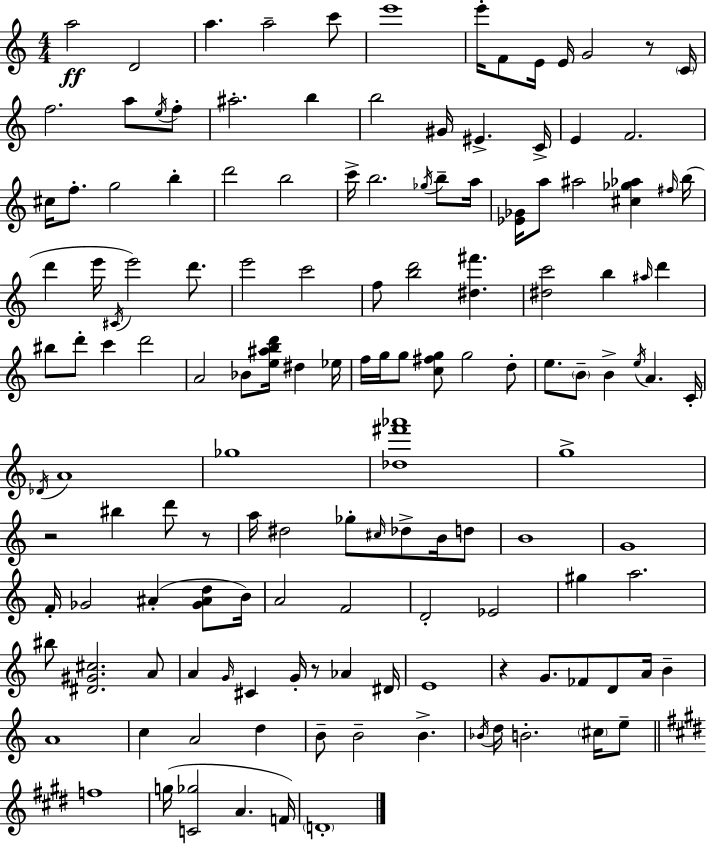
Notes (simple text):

A5/h D4/h A5/q. A5/h C6/e E6/w E6/s F4/e E4/s E4/s G4/h R/e C4/s F5/h. A5/e {E5/s} F5/e A#5/h. B5/q B5/h G#4/s E#4/q. C4/s E4/q F4/h. C#5/s F5/e. G5/h B5/q D6/h B5/h C6/s B5/h. {Gb5/s} B5/e A5/s [Eb4,Gb4]/s A5/e A#5/h [C#5,Gb5,Ab5]/q {F#5/s} B5/s D6/q E6/s {C#4/s} E6/h D6/e. E6/h C6/h F5/e [B5,D6]/h [D#5,F#6]/q. [D#5,C6]/h B5/q {A#5/s} D6/q B#5/e D6/e C6/q D6/h A4/h Bb4/e [E5,A#5,B5,D6]/s D#5/q Eb5/s F5/s G5/s G5/e [C5,F#5,G5]/e G5/h D5/e E5/e. B4/e B4/q {E5/s} A4/q. C4/s {Db4/s} A4/w Gb5/w [Db5,F#6,Ab6]/w G5/w R/h B#5/q D6/e R/e A5/s D#5/h Gb5/e {C#5/s} Db5/e B4/s D5/e B4/w G4/w F4/s Gb4/h A#4/q [Gb4,A#4,D5]/e B4/s A4/h F4/h D4/h Eb4/h G#5/q A5/h. B#5/e [D#4,G#4,C#5]/h. A4/e A4/q {G4/s} C#4/q G4/s R/e Ab4/q D#4/s E4/w R/q G4/e. Fb4/e D4/e A4/s B4/q A4/w C5/q A4/h D5/q B4/e B4/h B4/q. {Bb4/s} D5/s B4/h. C#5/s E5/e F5/w G5/s [C4,Gb5]/h A4/q. F4/s D4/w